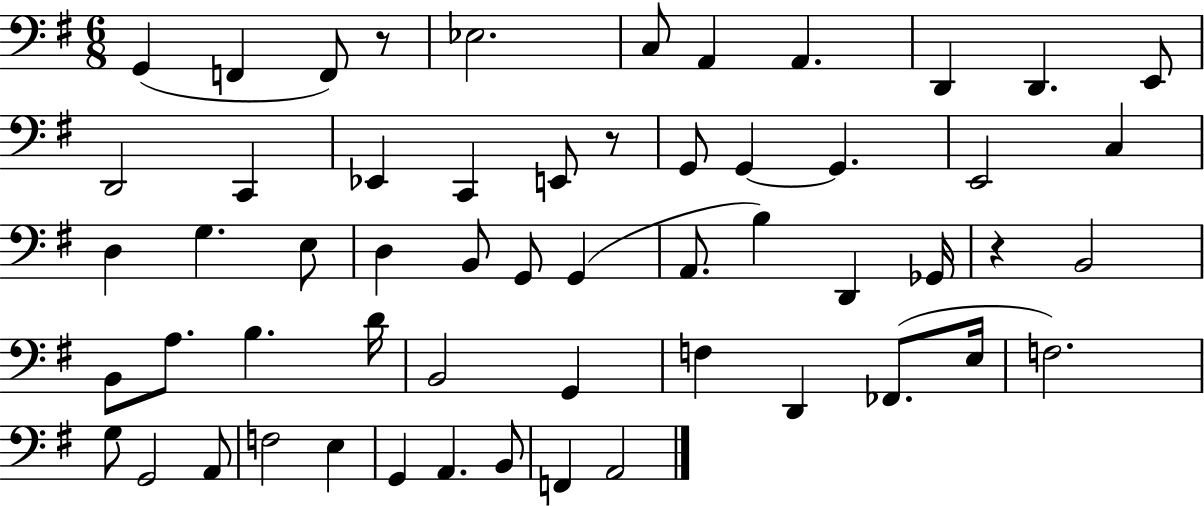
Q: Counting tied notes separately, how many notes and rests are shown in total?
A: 56